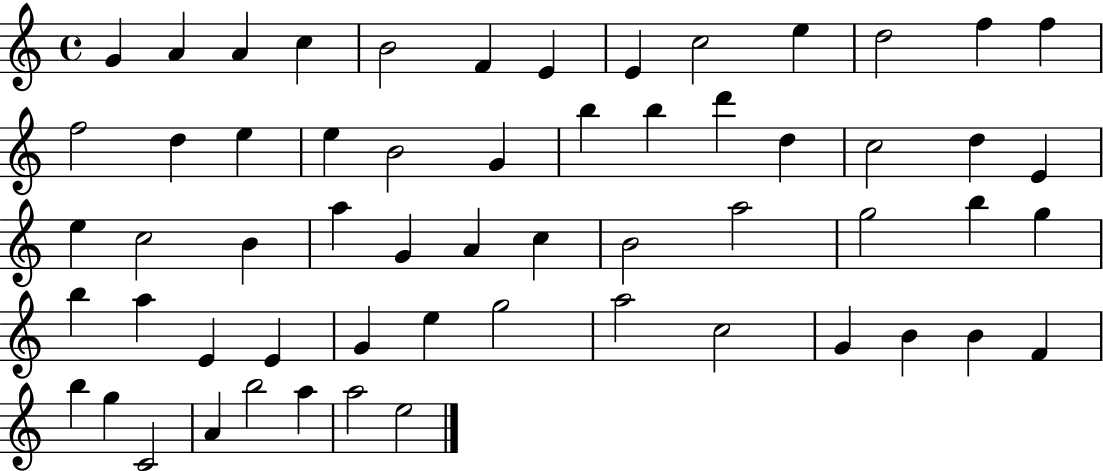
G4/q A4/q A4/q C5/q B4/h F4/q E4/q E4/q C5/h E5/q D5/h F5/q F5/q F5/h D5/q E5/q E5/q B4/h G4/q B5/q B5/q D6/q D5/q C5/h D5/q E4/q E5/q C5/h B4/q A5/q G4/q A4/q C5/q B4/h A5/h G5/h B5/q G5/q B5/q A5/q E4/q E4/q G4/q E5/q G5/h A5/h C5/h G4/q B4/q B4/q F4/q B5/q G5/q C4/h A4/q B5/h A5/q A5/h E5/h